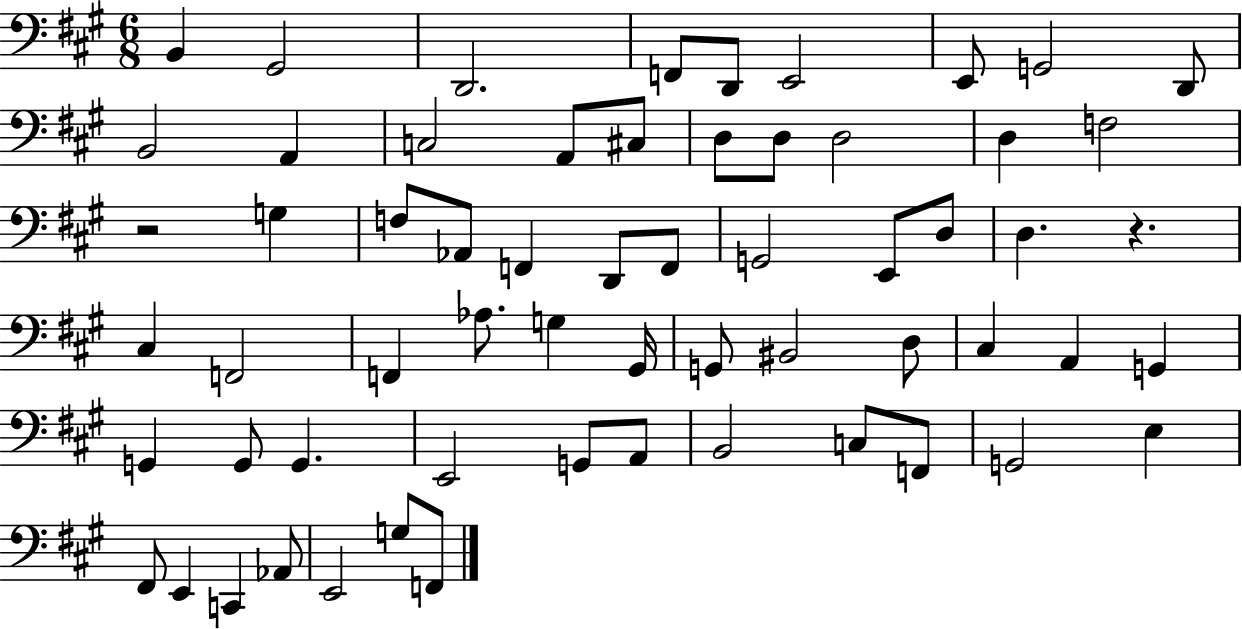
{
  \clef bass
  \numericTimeSignature
  \time 6/8
  \key a \major
  b,4 gis,2 | d,2. | f,8 d,8 e,2 | e,8 g,2 d,8 | \break b,2 a,4 | c2 a,8 cis8 | d8 d8 d2 | d4 f2 | \break r2 g4 | f8 aes,8 f,4 d,8 f,8 | g,2 e,8 d8 | d4. r4. | \break cis4 f,2 | f,4 aes8. g4 gis,16 | g,8 bis,2 d8 | cis4 a,4 g,4 | \break g,4 g,8 g,4. | e,2 g,8 a,8 | b,2 c8 f,8 | g,2 e4 | \break fis,8 e,4 c,4 aes,8 | e,2 g8 f,8 | \bar "|."
}